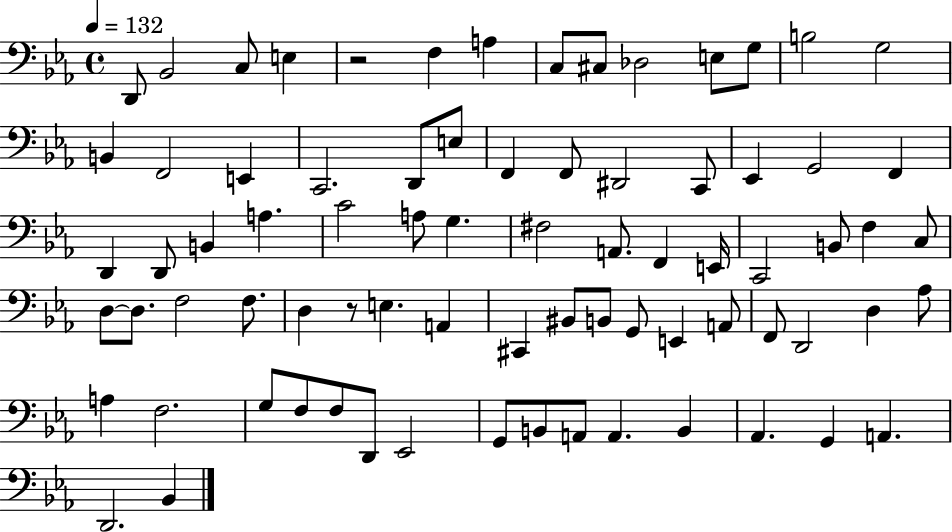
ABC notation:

X:1
T:
M:C
L:1/8
Q:1/4=132
K:Eb clef=bass
D,, B,,4 C, =E,2 | z4 F,2 =A,2 | C, ^C, _D,4 =E, G, | =B,4 G,4 |
=B,,2 F,,4 =E,,2 | C,,6 D,, =E, | F,,2 F,, ^D,,4 C,, | E,,2 G,,4 F,,2 |
D,,2 D,, =B,,2 =A,3 | C4 =A, G,3 | ^F,4 =A,,3/2 =F,,2 =E,,/2 | C,,4 =B,, F,2 C, |
D,- D,3/2 F,4 F,3/2 | D,2 z =E,3 =A,,2 | ^C,,2 ^B,, =B,, G,, =E,,2 =A,, | F,, D,,4 D,2 A, |
=A,2 F,6 | G, F, F, D,, E,,4 | G,, =B,, =A,, =A,,3 =B,,2 | A,,3 G,,2 =A,,3 |
D,,6 B,,2 |]